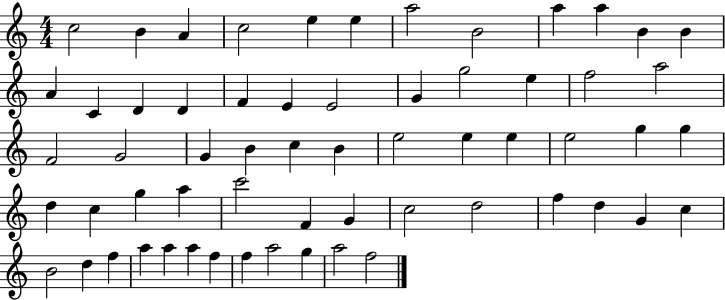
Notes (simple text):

C5/h B4/q A4/q C5/h E5/q E5/q A5/h B4/h A5/q A5/q B4/q B4/q A4/q C4/q D4/q D4/q F4/q E4/q E4/h G4/q G5/h E5/q F5/h A5/h F4/h G4/h G4/q B4/q C5/q B4/q E5/h E5/q E5/q E5/h G5/q G5/q D5/q C5/q G5/q A5/q C6/h F4/q G4/q C5/h D5/h F5/q D5/q G4/q C5/q B4/h D5/q F5/q A5/q A5/q A5/q F5/q F5/q A5/h G5/q A5/h F5/h